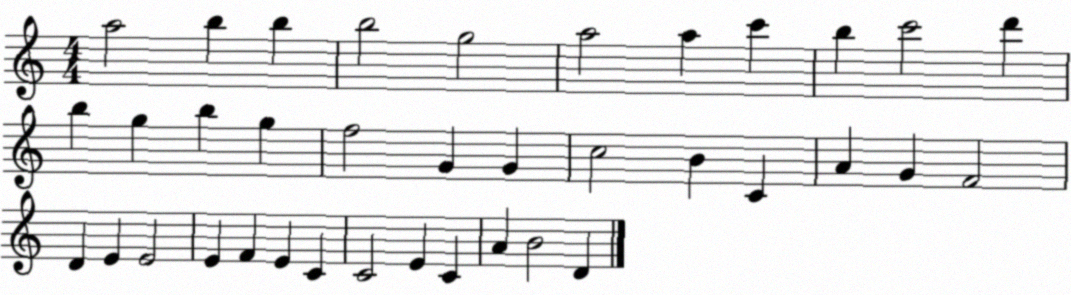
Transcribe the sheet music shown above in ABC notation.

X:1
T:
M:4/4
L:1/8
K:C
a4 b2 b2 | b4 g4 | a4 a2 c'2 | b2 c'4 d'2 |
b2 g2 b2 g2 | f4 G2 G2 | c4 B2 C2 | A2 G2 F4 |
D2 E2 E4 | E2 F2 E2 C2 | C4 E2 C2 | A2 B4 D2 |]